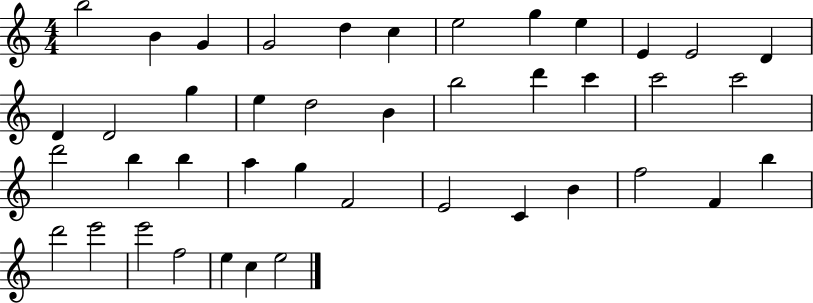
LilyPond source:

{
  \clef treble
  \numericTimeSignature
  \time 4/4
  \key c \major
  b''2 b'4 g'4 | g'2 d''4 c''4 | e''2 g''4 e''4 | e'4 e'2 d'4 | \break d'4 d'2 g''4 | e''4 d''2 b'4 | b''2 d'''4 c'''4 | c'''2 c'''2 | \break d'''2 b''4 b''4 | a''4 g''4 f'2 | e'2 c'4 b'4 | f''2 f'4 b''4 | \break d'''2 e'''2 | e'''2 f''2 | e''4 c''4 e''2 | \bar "|."
}